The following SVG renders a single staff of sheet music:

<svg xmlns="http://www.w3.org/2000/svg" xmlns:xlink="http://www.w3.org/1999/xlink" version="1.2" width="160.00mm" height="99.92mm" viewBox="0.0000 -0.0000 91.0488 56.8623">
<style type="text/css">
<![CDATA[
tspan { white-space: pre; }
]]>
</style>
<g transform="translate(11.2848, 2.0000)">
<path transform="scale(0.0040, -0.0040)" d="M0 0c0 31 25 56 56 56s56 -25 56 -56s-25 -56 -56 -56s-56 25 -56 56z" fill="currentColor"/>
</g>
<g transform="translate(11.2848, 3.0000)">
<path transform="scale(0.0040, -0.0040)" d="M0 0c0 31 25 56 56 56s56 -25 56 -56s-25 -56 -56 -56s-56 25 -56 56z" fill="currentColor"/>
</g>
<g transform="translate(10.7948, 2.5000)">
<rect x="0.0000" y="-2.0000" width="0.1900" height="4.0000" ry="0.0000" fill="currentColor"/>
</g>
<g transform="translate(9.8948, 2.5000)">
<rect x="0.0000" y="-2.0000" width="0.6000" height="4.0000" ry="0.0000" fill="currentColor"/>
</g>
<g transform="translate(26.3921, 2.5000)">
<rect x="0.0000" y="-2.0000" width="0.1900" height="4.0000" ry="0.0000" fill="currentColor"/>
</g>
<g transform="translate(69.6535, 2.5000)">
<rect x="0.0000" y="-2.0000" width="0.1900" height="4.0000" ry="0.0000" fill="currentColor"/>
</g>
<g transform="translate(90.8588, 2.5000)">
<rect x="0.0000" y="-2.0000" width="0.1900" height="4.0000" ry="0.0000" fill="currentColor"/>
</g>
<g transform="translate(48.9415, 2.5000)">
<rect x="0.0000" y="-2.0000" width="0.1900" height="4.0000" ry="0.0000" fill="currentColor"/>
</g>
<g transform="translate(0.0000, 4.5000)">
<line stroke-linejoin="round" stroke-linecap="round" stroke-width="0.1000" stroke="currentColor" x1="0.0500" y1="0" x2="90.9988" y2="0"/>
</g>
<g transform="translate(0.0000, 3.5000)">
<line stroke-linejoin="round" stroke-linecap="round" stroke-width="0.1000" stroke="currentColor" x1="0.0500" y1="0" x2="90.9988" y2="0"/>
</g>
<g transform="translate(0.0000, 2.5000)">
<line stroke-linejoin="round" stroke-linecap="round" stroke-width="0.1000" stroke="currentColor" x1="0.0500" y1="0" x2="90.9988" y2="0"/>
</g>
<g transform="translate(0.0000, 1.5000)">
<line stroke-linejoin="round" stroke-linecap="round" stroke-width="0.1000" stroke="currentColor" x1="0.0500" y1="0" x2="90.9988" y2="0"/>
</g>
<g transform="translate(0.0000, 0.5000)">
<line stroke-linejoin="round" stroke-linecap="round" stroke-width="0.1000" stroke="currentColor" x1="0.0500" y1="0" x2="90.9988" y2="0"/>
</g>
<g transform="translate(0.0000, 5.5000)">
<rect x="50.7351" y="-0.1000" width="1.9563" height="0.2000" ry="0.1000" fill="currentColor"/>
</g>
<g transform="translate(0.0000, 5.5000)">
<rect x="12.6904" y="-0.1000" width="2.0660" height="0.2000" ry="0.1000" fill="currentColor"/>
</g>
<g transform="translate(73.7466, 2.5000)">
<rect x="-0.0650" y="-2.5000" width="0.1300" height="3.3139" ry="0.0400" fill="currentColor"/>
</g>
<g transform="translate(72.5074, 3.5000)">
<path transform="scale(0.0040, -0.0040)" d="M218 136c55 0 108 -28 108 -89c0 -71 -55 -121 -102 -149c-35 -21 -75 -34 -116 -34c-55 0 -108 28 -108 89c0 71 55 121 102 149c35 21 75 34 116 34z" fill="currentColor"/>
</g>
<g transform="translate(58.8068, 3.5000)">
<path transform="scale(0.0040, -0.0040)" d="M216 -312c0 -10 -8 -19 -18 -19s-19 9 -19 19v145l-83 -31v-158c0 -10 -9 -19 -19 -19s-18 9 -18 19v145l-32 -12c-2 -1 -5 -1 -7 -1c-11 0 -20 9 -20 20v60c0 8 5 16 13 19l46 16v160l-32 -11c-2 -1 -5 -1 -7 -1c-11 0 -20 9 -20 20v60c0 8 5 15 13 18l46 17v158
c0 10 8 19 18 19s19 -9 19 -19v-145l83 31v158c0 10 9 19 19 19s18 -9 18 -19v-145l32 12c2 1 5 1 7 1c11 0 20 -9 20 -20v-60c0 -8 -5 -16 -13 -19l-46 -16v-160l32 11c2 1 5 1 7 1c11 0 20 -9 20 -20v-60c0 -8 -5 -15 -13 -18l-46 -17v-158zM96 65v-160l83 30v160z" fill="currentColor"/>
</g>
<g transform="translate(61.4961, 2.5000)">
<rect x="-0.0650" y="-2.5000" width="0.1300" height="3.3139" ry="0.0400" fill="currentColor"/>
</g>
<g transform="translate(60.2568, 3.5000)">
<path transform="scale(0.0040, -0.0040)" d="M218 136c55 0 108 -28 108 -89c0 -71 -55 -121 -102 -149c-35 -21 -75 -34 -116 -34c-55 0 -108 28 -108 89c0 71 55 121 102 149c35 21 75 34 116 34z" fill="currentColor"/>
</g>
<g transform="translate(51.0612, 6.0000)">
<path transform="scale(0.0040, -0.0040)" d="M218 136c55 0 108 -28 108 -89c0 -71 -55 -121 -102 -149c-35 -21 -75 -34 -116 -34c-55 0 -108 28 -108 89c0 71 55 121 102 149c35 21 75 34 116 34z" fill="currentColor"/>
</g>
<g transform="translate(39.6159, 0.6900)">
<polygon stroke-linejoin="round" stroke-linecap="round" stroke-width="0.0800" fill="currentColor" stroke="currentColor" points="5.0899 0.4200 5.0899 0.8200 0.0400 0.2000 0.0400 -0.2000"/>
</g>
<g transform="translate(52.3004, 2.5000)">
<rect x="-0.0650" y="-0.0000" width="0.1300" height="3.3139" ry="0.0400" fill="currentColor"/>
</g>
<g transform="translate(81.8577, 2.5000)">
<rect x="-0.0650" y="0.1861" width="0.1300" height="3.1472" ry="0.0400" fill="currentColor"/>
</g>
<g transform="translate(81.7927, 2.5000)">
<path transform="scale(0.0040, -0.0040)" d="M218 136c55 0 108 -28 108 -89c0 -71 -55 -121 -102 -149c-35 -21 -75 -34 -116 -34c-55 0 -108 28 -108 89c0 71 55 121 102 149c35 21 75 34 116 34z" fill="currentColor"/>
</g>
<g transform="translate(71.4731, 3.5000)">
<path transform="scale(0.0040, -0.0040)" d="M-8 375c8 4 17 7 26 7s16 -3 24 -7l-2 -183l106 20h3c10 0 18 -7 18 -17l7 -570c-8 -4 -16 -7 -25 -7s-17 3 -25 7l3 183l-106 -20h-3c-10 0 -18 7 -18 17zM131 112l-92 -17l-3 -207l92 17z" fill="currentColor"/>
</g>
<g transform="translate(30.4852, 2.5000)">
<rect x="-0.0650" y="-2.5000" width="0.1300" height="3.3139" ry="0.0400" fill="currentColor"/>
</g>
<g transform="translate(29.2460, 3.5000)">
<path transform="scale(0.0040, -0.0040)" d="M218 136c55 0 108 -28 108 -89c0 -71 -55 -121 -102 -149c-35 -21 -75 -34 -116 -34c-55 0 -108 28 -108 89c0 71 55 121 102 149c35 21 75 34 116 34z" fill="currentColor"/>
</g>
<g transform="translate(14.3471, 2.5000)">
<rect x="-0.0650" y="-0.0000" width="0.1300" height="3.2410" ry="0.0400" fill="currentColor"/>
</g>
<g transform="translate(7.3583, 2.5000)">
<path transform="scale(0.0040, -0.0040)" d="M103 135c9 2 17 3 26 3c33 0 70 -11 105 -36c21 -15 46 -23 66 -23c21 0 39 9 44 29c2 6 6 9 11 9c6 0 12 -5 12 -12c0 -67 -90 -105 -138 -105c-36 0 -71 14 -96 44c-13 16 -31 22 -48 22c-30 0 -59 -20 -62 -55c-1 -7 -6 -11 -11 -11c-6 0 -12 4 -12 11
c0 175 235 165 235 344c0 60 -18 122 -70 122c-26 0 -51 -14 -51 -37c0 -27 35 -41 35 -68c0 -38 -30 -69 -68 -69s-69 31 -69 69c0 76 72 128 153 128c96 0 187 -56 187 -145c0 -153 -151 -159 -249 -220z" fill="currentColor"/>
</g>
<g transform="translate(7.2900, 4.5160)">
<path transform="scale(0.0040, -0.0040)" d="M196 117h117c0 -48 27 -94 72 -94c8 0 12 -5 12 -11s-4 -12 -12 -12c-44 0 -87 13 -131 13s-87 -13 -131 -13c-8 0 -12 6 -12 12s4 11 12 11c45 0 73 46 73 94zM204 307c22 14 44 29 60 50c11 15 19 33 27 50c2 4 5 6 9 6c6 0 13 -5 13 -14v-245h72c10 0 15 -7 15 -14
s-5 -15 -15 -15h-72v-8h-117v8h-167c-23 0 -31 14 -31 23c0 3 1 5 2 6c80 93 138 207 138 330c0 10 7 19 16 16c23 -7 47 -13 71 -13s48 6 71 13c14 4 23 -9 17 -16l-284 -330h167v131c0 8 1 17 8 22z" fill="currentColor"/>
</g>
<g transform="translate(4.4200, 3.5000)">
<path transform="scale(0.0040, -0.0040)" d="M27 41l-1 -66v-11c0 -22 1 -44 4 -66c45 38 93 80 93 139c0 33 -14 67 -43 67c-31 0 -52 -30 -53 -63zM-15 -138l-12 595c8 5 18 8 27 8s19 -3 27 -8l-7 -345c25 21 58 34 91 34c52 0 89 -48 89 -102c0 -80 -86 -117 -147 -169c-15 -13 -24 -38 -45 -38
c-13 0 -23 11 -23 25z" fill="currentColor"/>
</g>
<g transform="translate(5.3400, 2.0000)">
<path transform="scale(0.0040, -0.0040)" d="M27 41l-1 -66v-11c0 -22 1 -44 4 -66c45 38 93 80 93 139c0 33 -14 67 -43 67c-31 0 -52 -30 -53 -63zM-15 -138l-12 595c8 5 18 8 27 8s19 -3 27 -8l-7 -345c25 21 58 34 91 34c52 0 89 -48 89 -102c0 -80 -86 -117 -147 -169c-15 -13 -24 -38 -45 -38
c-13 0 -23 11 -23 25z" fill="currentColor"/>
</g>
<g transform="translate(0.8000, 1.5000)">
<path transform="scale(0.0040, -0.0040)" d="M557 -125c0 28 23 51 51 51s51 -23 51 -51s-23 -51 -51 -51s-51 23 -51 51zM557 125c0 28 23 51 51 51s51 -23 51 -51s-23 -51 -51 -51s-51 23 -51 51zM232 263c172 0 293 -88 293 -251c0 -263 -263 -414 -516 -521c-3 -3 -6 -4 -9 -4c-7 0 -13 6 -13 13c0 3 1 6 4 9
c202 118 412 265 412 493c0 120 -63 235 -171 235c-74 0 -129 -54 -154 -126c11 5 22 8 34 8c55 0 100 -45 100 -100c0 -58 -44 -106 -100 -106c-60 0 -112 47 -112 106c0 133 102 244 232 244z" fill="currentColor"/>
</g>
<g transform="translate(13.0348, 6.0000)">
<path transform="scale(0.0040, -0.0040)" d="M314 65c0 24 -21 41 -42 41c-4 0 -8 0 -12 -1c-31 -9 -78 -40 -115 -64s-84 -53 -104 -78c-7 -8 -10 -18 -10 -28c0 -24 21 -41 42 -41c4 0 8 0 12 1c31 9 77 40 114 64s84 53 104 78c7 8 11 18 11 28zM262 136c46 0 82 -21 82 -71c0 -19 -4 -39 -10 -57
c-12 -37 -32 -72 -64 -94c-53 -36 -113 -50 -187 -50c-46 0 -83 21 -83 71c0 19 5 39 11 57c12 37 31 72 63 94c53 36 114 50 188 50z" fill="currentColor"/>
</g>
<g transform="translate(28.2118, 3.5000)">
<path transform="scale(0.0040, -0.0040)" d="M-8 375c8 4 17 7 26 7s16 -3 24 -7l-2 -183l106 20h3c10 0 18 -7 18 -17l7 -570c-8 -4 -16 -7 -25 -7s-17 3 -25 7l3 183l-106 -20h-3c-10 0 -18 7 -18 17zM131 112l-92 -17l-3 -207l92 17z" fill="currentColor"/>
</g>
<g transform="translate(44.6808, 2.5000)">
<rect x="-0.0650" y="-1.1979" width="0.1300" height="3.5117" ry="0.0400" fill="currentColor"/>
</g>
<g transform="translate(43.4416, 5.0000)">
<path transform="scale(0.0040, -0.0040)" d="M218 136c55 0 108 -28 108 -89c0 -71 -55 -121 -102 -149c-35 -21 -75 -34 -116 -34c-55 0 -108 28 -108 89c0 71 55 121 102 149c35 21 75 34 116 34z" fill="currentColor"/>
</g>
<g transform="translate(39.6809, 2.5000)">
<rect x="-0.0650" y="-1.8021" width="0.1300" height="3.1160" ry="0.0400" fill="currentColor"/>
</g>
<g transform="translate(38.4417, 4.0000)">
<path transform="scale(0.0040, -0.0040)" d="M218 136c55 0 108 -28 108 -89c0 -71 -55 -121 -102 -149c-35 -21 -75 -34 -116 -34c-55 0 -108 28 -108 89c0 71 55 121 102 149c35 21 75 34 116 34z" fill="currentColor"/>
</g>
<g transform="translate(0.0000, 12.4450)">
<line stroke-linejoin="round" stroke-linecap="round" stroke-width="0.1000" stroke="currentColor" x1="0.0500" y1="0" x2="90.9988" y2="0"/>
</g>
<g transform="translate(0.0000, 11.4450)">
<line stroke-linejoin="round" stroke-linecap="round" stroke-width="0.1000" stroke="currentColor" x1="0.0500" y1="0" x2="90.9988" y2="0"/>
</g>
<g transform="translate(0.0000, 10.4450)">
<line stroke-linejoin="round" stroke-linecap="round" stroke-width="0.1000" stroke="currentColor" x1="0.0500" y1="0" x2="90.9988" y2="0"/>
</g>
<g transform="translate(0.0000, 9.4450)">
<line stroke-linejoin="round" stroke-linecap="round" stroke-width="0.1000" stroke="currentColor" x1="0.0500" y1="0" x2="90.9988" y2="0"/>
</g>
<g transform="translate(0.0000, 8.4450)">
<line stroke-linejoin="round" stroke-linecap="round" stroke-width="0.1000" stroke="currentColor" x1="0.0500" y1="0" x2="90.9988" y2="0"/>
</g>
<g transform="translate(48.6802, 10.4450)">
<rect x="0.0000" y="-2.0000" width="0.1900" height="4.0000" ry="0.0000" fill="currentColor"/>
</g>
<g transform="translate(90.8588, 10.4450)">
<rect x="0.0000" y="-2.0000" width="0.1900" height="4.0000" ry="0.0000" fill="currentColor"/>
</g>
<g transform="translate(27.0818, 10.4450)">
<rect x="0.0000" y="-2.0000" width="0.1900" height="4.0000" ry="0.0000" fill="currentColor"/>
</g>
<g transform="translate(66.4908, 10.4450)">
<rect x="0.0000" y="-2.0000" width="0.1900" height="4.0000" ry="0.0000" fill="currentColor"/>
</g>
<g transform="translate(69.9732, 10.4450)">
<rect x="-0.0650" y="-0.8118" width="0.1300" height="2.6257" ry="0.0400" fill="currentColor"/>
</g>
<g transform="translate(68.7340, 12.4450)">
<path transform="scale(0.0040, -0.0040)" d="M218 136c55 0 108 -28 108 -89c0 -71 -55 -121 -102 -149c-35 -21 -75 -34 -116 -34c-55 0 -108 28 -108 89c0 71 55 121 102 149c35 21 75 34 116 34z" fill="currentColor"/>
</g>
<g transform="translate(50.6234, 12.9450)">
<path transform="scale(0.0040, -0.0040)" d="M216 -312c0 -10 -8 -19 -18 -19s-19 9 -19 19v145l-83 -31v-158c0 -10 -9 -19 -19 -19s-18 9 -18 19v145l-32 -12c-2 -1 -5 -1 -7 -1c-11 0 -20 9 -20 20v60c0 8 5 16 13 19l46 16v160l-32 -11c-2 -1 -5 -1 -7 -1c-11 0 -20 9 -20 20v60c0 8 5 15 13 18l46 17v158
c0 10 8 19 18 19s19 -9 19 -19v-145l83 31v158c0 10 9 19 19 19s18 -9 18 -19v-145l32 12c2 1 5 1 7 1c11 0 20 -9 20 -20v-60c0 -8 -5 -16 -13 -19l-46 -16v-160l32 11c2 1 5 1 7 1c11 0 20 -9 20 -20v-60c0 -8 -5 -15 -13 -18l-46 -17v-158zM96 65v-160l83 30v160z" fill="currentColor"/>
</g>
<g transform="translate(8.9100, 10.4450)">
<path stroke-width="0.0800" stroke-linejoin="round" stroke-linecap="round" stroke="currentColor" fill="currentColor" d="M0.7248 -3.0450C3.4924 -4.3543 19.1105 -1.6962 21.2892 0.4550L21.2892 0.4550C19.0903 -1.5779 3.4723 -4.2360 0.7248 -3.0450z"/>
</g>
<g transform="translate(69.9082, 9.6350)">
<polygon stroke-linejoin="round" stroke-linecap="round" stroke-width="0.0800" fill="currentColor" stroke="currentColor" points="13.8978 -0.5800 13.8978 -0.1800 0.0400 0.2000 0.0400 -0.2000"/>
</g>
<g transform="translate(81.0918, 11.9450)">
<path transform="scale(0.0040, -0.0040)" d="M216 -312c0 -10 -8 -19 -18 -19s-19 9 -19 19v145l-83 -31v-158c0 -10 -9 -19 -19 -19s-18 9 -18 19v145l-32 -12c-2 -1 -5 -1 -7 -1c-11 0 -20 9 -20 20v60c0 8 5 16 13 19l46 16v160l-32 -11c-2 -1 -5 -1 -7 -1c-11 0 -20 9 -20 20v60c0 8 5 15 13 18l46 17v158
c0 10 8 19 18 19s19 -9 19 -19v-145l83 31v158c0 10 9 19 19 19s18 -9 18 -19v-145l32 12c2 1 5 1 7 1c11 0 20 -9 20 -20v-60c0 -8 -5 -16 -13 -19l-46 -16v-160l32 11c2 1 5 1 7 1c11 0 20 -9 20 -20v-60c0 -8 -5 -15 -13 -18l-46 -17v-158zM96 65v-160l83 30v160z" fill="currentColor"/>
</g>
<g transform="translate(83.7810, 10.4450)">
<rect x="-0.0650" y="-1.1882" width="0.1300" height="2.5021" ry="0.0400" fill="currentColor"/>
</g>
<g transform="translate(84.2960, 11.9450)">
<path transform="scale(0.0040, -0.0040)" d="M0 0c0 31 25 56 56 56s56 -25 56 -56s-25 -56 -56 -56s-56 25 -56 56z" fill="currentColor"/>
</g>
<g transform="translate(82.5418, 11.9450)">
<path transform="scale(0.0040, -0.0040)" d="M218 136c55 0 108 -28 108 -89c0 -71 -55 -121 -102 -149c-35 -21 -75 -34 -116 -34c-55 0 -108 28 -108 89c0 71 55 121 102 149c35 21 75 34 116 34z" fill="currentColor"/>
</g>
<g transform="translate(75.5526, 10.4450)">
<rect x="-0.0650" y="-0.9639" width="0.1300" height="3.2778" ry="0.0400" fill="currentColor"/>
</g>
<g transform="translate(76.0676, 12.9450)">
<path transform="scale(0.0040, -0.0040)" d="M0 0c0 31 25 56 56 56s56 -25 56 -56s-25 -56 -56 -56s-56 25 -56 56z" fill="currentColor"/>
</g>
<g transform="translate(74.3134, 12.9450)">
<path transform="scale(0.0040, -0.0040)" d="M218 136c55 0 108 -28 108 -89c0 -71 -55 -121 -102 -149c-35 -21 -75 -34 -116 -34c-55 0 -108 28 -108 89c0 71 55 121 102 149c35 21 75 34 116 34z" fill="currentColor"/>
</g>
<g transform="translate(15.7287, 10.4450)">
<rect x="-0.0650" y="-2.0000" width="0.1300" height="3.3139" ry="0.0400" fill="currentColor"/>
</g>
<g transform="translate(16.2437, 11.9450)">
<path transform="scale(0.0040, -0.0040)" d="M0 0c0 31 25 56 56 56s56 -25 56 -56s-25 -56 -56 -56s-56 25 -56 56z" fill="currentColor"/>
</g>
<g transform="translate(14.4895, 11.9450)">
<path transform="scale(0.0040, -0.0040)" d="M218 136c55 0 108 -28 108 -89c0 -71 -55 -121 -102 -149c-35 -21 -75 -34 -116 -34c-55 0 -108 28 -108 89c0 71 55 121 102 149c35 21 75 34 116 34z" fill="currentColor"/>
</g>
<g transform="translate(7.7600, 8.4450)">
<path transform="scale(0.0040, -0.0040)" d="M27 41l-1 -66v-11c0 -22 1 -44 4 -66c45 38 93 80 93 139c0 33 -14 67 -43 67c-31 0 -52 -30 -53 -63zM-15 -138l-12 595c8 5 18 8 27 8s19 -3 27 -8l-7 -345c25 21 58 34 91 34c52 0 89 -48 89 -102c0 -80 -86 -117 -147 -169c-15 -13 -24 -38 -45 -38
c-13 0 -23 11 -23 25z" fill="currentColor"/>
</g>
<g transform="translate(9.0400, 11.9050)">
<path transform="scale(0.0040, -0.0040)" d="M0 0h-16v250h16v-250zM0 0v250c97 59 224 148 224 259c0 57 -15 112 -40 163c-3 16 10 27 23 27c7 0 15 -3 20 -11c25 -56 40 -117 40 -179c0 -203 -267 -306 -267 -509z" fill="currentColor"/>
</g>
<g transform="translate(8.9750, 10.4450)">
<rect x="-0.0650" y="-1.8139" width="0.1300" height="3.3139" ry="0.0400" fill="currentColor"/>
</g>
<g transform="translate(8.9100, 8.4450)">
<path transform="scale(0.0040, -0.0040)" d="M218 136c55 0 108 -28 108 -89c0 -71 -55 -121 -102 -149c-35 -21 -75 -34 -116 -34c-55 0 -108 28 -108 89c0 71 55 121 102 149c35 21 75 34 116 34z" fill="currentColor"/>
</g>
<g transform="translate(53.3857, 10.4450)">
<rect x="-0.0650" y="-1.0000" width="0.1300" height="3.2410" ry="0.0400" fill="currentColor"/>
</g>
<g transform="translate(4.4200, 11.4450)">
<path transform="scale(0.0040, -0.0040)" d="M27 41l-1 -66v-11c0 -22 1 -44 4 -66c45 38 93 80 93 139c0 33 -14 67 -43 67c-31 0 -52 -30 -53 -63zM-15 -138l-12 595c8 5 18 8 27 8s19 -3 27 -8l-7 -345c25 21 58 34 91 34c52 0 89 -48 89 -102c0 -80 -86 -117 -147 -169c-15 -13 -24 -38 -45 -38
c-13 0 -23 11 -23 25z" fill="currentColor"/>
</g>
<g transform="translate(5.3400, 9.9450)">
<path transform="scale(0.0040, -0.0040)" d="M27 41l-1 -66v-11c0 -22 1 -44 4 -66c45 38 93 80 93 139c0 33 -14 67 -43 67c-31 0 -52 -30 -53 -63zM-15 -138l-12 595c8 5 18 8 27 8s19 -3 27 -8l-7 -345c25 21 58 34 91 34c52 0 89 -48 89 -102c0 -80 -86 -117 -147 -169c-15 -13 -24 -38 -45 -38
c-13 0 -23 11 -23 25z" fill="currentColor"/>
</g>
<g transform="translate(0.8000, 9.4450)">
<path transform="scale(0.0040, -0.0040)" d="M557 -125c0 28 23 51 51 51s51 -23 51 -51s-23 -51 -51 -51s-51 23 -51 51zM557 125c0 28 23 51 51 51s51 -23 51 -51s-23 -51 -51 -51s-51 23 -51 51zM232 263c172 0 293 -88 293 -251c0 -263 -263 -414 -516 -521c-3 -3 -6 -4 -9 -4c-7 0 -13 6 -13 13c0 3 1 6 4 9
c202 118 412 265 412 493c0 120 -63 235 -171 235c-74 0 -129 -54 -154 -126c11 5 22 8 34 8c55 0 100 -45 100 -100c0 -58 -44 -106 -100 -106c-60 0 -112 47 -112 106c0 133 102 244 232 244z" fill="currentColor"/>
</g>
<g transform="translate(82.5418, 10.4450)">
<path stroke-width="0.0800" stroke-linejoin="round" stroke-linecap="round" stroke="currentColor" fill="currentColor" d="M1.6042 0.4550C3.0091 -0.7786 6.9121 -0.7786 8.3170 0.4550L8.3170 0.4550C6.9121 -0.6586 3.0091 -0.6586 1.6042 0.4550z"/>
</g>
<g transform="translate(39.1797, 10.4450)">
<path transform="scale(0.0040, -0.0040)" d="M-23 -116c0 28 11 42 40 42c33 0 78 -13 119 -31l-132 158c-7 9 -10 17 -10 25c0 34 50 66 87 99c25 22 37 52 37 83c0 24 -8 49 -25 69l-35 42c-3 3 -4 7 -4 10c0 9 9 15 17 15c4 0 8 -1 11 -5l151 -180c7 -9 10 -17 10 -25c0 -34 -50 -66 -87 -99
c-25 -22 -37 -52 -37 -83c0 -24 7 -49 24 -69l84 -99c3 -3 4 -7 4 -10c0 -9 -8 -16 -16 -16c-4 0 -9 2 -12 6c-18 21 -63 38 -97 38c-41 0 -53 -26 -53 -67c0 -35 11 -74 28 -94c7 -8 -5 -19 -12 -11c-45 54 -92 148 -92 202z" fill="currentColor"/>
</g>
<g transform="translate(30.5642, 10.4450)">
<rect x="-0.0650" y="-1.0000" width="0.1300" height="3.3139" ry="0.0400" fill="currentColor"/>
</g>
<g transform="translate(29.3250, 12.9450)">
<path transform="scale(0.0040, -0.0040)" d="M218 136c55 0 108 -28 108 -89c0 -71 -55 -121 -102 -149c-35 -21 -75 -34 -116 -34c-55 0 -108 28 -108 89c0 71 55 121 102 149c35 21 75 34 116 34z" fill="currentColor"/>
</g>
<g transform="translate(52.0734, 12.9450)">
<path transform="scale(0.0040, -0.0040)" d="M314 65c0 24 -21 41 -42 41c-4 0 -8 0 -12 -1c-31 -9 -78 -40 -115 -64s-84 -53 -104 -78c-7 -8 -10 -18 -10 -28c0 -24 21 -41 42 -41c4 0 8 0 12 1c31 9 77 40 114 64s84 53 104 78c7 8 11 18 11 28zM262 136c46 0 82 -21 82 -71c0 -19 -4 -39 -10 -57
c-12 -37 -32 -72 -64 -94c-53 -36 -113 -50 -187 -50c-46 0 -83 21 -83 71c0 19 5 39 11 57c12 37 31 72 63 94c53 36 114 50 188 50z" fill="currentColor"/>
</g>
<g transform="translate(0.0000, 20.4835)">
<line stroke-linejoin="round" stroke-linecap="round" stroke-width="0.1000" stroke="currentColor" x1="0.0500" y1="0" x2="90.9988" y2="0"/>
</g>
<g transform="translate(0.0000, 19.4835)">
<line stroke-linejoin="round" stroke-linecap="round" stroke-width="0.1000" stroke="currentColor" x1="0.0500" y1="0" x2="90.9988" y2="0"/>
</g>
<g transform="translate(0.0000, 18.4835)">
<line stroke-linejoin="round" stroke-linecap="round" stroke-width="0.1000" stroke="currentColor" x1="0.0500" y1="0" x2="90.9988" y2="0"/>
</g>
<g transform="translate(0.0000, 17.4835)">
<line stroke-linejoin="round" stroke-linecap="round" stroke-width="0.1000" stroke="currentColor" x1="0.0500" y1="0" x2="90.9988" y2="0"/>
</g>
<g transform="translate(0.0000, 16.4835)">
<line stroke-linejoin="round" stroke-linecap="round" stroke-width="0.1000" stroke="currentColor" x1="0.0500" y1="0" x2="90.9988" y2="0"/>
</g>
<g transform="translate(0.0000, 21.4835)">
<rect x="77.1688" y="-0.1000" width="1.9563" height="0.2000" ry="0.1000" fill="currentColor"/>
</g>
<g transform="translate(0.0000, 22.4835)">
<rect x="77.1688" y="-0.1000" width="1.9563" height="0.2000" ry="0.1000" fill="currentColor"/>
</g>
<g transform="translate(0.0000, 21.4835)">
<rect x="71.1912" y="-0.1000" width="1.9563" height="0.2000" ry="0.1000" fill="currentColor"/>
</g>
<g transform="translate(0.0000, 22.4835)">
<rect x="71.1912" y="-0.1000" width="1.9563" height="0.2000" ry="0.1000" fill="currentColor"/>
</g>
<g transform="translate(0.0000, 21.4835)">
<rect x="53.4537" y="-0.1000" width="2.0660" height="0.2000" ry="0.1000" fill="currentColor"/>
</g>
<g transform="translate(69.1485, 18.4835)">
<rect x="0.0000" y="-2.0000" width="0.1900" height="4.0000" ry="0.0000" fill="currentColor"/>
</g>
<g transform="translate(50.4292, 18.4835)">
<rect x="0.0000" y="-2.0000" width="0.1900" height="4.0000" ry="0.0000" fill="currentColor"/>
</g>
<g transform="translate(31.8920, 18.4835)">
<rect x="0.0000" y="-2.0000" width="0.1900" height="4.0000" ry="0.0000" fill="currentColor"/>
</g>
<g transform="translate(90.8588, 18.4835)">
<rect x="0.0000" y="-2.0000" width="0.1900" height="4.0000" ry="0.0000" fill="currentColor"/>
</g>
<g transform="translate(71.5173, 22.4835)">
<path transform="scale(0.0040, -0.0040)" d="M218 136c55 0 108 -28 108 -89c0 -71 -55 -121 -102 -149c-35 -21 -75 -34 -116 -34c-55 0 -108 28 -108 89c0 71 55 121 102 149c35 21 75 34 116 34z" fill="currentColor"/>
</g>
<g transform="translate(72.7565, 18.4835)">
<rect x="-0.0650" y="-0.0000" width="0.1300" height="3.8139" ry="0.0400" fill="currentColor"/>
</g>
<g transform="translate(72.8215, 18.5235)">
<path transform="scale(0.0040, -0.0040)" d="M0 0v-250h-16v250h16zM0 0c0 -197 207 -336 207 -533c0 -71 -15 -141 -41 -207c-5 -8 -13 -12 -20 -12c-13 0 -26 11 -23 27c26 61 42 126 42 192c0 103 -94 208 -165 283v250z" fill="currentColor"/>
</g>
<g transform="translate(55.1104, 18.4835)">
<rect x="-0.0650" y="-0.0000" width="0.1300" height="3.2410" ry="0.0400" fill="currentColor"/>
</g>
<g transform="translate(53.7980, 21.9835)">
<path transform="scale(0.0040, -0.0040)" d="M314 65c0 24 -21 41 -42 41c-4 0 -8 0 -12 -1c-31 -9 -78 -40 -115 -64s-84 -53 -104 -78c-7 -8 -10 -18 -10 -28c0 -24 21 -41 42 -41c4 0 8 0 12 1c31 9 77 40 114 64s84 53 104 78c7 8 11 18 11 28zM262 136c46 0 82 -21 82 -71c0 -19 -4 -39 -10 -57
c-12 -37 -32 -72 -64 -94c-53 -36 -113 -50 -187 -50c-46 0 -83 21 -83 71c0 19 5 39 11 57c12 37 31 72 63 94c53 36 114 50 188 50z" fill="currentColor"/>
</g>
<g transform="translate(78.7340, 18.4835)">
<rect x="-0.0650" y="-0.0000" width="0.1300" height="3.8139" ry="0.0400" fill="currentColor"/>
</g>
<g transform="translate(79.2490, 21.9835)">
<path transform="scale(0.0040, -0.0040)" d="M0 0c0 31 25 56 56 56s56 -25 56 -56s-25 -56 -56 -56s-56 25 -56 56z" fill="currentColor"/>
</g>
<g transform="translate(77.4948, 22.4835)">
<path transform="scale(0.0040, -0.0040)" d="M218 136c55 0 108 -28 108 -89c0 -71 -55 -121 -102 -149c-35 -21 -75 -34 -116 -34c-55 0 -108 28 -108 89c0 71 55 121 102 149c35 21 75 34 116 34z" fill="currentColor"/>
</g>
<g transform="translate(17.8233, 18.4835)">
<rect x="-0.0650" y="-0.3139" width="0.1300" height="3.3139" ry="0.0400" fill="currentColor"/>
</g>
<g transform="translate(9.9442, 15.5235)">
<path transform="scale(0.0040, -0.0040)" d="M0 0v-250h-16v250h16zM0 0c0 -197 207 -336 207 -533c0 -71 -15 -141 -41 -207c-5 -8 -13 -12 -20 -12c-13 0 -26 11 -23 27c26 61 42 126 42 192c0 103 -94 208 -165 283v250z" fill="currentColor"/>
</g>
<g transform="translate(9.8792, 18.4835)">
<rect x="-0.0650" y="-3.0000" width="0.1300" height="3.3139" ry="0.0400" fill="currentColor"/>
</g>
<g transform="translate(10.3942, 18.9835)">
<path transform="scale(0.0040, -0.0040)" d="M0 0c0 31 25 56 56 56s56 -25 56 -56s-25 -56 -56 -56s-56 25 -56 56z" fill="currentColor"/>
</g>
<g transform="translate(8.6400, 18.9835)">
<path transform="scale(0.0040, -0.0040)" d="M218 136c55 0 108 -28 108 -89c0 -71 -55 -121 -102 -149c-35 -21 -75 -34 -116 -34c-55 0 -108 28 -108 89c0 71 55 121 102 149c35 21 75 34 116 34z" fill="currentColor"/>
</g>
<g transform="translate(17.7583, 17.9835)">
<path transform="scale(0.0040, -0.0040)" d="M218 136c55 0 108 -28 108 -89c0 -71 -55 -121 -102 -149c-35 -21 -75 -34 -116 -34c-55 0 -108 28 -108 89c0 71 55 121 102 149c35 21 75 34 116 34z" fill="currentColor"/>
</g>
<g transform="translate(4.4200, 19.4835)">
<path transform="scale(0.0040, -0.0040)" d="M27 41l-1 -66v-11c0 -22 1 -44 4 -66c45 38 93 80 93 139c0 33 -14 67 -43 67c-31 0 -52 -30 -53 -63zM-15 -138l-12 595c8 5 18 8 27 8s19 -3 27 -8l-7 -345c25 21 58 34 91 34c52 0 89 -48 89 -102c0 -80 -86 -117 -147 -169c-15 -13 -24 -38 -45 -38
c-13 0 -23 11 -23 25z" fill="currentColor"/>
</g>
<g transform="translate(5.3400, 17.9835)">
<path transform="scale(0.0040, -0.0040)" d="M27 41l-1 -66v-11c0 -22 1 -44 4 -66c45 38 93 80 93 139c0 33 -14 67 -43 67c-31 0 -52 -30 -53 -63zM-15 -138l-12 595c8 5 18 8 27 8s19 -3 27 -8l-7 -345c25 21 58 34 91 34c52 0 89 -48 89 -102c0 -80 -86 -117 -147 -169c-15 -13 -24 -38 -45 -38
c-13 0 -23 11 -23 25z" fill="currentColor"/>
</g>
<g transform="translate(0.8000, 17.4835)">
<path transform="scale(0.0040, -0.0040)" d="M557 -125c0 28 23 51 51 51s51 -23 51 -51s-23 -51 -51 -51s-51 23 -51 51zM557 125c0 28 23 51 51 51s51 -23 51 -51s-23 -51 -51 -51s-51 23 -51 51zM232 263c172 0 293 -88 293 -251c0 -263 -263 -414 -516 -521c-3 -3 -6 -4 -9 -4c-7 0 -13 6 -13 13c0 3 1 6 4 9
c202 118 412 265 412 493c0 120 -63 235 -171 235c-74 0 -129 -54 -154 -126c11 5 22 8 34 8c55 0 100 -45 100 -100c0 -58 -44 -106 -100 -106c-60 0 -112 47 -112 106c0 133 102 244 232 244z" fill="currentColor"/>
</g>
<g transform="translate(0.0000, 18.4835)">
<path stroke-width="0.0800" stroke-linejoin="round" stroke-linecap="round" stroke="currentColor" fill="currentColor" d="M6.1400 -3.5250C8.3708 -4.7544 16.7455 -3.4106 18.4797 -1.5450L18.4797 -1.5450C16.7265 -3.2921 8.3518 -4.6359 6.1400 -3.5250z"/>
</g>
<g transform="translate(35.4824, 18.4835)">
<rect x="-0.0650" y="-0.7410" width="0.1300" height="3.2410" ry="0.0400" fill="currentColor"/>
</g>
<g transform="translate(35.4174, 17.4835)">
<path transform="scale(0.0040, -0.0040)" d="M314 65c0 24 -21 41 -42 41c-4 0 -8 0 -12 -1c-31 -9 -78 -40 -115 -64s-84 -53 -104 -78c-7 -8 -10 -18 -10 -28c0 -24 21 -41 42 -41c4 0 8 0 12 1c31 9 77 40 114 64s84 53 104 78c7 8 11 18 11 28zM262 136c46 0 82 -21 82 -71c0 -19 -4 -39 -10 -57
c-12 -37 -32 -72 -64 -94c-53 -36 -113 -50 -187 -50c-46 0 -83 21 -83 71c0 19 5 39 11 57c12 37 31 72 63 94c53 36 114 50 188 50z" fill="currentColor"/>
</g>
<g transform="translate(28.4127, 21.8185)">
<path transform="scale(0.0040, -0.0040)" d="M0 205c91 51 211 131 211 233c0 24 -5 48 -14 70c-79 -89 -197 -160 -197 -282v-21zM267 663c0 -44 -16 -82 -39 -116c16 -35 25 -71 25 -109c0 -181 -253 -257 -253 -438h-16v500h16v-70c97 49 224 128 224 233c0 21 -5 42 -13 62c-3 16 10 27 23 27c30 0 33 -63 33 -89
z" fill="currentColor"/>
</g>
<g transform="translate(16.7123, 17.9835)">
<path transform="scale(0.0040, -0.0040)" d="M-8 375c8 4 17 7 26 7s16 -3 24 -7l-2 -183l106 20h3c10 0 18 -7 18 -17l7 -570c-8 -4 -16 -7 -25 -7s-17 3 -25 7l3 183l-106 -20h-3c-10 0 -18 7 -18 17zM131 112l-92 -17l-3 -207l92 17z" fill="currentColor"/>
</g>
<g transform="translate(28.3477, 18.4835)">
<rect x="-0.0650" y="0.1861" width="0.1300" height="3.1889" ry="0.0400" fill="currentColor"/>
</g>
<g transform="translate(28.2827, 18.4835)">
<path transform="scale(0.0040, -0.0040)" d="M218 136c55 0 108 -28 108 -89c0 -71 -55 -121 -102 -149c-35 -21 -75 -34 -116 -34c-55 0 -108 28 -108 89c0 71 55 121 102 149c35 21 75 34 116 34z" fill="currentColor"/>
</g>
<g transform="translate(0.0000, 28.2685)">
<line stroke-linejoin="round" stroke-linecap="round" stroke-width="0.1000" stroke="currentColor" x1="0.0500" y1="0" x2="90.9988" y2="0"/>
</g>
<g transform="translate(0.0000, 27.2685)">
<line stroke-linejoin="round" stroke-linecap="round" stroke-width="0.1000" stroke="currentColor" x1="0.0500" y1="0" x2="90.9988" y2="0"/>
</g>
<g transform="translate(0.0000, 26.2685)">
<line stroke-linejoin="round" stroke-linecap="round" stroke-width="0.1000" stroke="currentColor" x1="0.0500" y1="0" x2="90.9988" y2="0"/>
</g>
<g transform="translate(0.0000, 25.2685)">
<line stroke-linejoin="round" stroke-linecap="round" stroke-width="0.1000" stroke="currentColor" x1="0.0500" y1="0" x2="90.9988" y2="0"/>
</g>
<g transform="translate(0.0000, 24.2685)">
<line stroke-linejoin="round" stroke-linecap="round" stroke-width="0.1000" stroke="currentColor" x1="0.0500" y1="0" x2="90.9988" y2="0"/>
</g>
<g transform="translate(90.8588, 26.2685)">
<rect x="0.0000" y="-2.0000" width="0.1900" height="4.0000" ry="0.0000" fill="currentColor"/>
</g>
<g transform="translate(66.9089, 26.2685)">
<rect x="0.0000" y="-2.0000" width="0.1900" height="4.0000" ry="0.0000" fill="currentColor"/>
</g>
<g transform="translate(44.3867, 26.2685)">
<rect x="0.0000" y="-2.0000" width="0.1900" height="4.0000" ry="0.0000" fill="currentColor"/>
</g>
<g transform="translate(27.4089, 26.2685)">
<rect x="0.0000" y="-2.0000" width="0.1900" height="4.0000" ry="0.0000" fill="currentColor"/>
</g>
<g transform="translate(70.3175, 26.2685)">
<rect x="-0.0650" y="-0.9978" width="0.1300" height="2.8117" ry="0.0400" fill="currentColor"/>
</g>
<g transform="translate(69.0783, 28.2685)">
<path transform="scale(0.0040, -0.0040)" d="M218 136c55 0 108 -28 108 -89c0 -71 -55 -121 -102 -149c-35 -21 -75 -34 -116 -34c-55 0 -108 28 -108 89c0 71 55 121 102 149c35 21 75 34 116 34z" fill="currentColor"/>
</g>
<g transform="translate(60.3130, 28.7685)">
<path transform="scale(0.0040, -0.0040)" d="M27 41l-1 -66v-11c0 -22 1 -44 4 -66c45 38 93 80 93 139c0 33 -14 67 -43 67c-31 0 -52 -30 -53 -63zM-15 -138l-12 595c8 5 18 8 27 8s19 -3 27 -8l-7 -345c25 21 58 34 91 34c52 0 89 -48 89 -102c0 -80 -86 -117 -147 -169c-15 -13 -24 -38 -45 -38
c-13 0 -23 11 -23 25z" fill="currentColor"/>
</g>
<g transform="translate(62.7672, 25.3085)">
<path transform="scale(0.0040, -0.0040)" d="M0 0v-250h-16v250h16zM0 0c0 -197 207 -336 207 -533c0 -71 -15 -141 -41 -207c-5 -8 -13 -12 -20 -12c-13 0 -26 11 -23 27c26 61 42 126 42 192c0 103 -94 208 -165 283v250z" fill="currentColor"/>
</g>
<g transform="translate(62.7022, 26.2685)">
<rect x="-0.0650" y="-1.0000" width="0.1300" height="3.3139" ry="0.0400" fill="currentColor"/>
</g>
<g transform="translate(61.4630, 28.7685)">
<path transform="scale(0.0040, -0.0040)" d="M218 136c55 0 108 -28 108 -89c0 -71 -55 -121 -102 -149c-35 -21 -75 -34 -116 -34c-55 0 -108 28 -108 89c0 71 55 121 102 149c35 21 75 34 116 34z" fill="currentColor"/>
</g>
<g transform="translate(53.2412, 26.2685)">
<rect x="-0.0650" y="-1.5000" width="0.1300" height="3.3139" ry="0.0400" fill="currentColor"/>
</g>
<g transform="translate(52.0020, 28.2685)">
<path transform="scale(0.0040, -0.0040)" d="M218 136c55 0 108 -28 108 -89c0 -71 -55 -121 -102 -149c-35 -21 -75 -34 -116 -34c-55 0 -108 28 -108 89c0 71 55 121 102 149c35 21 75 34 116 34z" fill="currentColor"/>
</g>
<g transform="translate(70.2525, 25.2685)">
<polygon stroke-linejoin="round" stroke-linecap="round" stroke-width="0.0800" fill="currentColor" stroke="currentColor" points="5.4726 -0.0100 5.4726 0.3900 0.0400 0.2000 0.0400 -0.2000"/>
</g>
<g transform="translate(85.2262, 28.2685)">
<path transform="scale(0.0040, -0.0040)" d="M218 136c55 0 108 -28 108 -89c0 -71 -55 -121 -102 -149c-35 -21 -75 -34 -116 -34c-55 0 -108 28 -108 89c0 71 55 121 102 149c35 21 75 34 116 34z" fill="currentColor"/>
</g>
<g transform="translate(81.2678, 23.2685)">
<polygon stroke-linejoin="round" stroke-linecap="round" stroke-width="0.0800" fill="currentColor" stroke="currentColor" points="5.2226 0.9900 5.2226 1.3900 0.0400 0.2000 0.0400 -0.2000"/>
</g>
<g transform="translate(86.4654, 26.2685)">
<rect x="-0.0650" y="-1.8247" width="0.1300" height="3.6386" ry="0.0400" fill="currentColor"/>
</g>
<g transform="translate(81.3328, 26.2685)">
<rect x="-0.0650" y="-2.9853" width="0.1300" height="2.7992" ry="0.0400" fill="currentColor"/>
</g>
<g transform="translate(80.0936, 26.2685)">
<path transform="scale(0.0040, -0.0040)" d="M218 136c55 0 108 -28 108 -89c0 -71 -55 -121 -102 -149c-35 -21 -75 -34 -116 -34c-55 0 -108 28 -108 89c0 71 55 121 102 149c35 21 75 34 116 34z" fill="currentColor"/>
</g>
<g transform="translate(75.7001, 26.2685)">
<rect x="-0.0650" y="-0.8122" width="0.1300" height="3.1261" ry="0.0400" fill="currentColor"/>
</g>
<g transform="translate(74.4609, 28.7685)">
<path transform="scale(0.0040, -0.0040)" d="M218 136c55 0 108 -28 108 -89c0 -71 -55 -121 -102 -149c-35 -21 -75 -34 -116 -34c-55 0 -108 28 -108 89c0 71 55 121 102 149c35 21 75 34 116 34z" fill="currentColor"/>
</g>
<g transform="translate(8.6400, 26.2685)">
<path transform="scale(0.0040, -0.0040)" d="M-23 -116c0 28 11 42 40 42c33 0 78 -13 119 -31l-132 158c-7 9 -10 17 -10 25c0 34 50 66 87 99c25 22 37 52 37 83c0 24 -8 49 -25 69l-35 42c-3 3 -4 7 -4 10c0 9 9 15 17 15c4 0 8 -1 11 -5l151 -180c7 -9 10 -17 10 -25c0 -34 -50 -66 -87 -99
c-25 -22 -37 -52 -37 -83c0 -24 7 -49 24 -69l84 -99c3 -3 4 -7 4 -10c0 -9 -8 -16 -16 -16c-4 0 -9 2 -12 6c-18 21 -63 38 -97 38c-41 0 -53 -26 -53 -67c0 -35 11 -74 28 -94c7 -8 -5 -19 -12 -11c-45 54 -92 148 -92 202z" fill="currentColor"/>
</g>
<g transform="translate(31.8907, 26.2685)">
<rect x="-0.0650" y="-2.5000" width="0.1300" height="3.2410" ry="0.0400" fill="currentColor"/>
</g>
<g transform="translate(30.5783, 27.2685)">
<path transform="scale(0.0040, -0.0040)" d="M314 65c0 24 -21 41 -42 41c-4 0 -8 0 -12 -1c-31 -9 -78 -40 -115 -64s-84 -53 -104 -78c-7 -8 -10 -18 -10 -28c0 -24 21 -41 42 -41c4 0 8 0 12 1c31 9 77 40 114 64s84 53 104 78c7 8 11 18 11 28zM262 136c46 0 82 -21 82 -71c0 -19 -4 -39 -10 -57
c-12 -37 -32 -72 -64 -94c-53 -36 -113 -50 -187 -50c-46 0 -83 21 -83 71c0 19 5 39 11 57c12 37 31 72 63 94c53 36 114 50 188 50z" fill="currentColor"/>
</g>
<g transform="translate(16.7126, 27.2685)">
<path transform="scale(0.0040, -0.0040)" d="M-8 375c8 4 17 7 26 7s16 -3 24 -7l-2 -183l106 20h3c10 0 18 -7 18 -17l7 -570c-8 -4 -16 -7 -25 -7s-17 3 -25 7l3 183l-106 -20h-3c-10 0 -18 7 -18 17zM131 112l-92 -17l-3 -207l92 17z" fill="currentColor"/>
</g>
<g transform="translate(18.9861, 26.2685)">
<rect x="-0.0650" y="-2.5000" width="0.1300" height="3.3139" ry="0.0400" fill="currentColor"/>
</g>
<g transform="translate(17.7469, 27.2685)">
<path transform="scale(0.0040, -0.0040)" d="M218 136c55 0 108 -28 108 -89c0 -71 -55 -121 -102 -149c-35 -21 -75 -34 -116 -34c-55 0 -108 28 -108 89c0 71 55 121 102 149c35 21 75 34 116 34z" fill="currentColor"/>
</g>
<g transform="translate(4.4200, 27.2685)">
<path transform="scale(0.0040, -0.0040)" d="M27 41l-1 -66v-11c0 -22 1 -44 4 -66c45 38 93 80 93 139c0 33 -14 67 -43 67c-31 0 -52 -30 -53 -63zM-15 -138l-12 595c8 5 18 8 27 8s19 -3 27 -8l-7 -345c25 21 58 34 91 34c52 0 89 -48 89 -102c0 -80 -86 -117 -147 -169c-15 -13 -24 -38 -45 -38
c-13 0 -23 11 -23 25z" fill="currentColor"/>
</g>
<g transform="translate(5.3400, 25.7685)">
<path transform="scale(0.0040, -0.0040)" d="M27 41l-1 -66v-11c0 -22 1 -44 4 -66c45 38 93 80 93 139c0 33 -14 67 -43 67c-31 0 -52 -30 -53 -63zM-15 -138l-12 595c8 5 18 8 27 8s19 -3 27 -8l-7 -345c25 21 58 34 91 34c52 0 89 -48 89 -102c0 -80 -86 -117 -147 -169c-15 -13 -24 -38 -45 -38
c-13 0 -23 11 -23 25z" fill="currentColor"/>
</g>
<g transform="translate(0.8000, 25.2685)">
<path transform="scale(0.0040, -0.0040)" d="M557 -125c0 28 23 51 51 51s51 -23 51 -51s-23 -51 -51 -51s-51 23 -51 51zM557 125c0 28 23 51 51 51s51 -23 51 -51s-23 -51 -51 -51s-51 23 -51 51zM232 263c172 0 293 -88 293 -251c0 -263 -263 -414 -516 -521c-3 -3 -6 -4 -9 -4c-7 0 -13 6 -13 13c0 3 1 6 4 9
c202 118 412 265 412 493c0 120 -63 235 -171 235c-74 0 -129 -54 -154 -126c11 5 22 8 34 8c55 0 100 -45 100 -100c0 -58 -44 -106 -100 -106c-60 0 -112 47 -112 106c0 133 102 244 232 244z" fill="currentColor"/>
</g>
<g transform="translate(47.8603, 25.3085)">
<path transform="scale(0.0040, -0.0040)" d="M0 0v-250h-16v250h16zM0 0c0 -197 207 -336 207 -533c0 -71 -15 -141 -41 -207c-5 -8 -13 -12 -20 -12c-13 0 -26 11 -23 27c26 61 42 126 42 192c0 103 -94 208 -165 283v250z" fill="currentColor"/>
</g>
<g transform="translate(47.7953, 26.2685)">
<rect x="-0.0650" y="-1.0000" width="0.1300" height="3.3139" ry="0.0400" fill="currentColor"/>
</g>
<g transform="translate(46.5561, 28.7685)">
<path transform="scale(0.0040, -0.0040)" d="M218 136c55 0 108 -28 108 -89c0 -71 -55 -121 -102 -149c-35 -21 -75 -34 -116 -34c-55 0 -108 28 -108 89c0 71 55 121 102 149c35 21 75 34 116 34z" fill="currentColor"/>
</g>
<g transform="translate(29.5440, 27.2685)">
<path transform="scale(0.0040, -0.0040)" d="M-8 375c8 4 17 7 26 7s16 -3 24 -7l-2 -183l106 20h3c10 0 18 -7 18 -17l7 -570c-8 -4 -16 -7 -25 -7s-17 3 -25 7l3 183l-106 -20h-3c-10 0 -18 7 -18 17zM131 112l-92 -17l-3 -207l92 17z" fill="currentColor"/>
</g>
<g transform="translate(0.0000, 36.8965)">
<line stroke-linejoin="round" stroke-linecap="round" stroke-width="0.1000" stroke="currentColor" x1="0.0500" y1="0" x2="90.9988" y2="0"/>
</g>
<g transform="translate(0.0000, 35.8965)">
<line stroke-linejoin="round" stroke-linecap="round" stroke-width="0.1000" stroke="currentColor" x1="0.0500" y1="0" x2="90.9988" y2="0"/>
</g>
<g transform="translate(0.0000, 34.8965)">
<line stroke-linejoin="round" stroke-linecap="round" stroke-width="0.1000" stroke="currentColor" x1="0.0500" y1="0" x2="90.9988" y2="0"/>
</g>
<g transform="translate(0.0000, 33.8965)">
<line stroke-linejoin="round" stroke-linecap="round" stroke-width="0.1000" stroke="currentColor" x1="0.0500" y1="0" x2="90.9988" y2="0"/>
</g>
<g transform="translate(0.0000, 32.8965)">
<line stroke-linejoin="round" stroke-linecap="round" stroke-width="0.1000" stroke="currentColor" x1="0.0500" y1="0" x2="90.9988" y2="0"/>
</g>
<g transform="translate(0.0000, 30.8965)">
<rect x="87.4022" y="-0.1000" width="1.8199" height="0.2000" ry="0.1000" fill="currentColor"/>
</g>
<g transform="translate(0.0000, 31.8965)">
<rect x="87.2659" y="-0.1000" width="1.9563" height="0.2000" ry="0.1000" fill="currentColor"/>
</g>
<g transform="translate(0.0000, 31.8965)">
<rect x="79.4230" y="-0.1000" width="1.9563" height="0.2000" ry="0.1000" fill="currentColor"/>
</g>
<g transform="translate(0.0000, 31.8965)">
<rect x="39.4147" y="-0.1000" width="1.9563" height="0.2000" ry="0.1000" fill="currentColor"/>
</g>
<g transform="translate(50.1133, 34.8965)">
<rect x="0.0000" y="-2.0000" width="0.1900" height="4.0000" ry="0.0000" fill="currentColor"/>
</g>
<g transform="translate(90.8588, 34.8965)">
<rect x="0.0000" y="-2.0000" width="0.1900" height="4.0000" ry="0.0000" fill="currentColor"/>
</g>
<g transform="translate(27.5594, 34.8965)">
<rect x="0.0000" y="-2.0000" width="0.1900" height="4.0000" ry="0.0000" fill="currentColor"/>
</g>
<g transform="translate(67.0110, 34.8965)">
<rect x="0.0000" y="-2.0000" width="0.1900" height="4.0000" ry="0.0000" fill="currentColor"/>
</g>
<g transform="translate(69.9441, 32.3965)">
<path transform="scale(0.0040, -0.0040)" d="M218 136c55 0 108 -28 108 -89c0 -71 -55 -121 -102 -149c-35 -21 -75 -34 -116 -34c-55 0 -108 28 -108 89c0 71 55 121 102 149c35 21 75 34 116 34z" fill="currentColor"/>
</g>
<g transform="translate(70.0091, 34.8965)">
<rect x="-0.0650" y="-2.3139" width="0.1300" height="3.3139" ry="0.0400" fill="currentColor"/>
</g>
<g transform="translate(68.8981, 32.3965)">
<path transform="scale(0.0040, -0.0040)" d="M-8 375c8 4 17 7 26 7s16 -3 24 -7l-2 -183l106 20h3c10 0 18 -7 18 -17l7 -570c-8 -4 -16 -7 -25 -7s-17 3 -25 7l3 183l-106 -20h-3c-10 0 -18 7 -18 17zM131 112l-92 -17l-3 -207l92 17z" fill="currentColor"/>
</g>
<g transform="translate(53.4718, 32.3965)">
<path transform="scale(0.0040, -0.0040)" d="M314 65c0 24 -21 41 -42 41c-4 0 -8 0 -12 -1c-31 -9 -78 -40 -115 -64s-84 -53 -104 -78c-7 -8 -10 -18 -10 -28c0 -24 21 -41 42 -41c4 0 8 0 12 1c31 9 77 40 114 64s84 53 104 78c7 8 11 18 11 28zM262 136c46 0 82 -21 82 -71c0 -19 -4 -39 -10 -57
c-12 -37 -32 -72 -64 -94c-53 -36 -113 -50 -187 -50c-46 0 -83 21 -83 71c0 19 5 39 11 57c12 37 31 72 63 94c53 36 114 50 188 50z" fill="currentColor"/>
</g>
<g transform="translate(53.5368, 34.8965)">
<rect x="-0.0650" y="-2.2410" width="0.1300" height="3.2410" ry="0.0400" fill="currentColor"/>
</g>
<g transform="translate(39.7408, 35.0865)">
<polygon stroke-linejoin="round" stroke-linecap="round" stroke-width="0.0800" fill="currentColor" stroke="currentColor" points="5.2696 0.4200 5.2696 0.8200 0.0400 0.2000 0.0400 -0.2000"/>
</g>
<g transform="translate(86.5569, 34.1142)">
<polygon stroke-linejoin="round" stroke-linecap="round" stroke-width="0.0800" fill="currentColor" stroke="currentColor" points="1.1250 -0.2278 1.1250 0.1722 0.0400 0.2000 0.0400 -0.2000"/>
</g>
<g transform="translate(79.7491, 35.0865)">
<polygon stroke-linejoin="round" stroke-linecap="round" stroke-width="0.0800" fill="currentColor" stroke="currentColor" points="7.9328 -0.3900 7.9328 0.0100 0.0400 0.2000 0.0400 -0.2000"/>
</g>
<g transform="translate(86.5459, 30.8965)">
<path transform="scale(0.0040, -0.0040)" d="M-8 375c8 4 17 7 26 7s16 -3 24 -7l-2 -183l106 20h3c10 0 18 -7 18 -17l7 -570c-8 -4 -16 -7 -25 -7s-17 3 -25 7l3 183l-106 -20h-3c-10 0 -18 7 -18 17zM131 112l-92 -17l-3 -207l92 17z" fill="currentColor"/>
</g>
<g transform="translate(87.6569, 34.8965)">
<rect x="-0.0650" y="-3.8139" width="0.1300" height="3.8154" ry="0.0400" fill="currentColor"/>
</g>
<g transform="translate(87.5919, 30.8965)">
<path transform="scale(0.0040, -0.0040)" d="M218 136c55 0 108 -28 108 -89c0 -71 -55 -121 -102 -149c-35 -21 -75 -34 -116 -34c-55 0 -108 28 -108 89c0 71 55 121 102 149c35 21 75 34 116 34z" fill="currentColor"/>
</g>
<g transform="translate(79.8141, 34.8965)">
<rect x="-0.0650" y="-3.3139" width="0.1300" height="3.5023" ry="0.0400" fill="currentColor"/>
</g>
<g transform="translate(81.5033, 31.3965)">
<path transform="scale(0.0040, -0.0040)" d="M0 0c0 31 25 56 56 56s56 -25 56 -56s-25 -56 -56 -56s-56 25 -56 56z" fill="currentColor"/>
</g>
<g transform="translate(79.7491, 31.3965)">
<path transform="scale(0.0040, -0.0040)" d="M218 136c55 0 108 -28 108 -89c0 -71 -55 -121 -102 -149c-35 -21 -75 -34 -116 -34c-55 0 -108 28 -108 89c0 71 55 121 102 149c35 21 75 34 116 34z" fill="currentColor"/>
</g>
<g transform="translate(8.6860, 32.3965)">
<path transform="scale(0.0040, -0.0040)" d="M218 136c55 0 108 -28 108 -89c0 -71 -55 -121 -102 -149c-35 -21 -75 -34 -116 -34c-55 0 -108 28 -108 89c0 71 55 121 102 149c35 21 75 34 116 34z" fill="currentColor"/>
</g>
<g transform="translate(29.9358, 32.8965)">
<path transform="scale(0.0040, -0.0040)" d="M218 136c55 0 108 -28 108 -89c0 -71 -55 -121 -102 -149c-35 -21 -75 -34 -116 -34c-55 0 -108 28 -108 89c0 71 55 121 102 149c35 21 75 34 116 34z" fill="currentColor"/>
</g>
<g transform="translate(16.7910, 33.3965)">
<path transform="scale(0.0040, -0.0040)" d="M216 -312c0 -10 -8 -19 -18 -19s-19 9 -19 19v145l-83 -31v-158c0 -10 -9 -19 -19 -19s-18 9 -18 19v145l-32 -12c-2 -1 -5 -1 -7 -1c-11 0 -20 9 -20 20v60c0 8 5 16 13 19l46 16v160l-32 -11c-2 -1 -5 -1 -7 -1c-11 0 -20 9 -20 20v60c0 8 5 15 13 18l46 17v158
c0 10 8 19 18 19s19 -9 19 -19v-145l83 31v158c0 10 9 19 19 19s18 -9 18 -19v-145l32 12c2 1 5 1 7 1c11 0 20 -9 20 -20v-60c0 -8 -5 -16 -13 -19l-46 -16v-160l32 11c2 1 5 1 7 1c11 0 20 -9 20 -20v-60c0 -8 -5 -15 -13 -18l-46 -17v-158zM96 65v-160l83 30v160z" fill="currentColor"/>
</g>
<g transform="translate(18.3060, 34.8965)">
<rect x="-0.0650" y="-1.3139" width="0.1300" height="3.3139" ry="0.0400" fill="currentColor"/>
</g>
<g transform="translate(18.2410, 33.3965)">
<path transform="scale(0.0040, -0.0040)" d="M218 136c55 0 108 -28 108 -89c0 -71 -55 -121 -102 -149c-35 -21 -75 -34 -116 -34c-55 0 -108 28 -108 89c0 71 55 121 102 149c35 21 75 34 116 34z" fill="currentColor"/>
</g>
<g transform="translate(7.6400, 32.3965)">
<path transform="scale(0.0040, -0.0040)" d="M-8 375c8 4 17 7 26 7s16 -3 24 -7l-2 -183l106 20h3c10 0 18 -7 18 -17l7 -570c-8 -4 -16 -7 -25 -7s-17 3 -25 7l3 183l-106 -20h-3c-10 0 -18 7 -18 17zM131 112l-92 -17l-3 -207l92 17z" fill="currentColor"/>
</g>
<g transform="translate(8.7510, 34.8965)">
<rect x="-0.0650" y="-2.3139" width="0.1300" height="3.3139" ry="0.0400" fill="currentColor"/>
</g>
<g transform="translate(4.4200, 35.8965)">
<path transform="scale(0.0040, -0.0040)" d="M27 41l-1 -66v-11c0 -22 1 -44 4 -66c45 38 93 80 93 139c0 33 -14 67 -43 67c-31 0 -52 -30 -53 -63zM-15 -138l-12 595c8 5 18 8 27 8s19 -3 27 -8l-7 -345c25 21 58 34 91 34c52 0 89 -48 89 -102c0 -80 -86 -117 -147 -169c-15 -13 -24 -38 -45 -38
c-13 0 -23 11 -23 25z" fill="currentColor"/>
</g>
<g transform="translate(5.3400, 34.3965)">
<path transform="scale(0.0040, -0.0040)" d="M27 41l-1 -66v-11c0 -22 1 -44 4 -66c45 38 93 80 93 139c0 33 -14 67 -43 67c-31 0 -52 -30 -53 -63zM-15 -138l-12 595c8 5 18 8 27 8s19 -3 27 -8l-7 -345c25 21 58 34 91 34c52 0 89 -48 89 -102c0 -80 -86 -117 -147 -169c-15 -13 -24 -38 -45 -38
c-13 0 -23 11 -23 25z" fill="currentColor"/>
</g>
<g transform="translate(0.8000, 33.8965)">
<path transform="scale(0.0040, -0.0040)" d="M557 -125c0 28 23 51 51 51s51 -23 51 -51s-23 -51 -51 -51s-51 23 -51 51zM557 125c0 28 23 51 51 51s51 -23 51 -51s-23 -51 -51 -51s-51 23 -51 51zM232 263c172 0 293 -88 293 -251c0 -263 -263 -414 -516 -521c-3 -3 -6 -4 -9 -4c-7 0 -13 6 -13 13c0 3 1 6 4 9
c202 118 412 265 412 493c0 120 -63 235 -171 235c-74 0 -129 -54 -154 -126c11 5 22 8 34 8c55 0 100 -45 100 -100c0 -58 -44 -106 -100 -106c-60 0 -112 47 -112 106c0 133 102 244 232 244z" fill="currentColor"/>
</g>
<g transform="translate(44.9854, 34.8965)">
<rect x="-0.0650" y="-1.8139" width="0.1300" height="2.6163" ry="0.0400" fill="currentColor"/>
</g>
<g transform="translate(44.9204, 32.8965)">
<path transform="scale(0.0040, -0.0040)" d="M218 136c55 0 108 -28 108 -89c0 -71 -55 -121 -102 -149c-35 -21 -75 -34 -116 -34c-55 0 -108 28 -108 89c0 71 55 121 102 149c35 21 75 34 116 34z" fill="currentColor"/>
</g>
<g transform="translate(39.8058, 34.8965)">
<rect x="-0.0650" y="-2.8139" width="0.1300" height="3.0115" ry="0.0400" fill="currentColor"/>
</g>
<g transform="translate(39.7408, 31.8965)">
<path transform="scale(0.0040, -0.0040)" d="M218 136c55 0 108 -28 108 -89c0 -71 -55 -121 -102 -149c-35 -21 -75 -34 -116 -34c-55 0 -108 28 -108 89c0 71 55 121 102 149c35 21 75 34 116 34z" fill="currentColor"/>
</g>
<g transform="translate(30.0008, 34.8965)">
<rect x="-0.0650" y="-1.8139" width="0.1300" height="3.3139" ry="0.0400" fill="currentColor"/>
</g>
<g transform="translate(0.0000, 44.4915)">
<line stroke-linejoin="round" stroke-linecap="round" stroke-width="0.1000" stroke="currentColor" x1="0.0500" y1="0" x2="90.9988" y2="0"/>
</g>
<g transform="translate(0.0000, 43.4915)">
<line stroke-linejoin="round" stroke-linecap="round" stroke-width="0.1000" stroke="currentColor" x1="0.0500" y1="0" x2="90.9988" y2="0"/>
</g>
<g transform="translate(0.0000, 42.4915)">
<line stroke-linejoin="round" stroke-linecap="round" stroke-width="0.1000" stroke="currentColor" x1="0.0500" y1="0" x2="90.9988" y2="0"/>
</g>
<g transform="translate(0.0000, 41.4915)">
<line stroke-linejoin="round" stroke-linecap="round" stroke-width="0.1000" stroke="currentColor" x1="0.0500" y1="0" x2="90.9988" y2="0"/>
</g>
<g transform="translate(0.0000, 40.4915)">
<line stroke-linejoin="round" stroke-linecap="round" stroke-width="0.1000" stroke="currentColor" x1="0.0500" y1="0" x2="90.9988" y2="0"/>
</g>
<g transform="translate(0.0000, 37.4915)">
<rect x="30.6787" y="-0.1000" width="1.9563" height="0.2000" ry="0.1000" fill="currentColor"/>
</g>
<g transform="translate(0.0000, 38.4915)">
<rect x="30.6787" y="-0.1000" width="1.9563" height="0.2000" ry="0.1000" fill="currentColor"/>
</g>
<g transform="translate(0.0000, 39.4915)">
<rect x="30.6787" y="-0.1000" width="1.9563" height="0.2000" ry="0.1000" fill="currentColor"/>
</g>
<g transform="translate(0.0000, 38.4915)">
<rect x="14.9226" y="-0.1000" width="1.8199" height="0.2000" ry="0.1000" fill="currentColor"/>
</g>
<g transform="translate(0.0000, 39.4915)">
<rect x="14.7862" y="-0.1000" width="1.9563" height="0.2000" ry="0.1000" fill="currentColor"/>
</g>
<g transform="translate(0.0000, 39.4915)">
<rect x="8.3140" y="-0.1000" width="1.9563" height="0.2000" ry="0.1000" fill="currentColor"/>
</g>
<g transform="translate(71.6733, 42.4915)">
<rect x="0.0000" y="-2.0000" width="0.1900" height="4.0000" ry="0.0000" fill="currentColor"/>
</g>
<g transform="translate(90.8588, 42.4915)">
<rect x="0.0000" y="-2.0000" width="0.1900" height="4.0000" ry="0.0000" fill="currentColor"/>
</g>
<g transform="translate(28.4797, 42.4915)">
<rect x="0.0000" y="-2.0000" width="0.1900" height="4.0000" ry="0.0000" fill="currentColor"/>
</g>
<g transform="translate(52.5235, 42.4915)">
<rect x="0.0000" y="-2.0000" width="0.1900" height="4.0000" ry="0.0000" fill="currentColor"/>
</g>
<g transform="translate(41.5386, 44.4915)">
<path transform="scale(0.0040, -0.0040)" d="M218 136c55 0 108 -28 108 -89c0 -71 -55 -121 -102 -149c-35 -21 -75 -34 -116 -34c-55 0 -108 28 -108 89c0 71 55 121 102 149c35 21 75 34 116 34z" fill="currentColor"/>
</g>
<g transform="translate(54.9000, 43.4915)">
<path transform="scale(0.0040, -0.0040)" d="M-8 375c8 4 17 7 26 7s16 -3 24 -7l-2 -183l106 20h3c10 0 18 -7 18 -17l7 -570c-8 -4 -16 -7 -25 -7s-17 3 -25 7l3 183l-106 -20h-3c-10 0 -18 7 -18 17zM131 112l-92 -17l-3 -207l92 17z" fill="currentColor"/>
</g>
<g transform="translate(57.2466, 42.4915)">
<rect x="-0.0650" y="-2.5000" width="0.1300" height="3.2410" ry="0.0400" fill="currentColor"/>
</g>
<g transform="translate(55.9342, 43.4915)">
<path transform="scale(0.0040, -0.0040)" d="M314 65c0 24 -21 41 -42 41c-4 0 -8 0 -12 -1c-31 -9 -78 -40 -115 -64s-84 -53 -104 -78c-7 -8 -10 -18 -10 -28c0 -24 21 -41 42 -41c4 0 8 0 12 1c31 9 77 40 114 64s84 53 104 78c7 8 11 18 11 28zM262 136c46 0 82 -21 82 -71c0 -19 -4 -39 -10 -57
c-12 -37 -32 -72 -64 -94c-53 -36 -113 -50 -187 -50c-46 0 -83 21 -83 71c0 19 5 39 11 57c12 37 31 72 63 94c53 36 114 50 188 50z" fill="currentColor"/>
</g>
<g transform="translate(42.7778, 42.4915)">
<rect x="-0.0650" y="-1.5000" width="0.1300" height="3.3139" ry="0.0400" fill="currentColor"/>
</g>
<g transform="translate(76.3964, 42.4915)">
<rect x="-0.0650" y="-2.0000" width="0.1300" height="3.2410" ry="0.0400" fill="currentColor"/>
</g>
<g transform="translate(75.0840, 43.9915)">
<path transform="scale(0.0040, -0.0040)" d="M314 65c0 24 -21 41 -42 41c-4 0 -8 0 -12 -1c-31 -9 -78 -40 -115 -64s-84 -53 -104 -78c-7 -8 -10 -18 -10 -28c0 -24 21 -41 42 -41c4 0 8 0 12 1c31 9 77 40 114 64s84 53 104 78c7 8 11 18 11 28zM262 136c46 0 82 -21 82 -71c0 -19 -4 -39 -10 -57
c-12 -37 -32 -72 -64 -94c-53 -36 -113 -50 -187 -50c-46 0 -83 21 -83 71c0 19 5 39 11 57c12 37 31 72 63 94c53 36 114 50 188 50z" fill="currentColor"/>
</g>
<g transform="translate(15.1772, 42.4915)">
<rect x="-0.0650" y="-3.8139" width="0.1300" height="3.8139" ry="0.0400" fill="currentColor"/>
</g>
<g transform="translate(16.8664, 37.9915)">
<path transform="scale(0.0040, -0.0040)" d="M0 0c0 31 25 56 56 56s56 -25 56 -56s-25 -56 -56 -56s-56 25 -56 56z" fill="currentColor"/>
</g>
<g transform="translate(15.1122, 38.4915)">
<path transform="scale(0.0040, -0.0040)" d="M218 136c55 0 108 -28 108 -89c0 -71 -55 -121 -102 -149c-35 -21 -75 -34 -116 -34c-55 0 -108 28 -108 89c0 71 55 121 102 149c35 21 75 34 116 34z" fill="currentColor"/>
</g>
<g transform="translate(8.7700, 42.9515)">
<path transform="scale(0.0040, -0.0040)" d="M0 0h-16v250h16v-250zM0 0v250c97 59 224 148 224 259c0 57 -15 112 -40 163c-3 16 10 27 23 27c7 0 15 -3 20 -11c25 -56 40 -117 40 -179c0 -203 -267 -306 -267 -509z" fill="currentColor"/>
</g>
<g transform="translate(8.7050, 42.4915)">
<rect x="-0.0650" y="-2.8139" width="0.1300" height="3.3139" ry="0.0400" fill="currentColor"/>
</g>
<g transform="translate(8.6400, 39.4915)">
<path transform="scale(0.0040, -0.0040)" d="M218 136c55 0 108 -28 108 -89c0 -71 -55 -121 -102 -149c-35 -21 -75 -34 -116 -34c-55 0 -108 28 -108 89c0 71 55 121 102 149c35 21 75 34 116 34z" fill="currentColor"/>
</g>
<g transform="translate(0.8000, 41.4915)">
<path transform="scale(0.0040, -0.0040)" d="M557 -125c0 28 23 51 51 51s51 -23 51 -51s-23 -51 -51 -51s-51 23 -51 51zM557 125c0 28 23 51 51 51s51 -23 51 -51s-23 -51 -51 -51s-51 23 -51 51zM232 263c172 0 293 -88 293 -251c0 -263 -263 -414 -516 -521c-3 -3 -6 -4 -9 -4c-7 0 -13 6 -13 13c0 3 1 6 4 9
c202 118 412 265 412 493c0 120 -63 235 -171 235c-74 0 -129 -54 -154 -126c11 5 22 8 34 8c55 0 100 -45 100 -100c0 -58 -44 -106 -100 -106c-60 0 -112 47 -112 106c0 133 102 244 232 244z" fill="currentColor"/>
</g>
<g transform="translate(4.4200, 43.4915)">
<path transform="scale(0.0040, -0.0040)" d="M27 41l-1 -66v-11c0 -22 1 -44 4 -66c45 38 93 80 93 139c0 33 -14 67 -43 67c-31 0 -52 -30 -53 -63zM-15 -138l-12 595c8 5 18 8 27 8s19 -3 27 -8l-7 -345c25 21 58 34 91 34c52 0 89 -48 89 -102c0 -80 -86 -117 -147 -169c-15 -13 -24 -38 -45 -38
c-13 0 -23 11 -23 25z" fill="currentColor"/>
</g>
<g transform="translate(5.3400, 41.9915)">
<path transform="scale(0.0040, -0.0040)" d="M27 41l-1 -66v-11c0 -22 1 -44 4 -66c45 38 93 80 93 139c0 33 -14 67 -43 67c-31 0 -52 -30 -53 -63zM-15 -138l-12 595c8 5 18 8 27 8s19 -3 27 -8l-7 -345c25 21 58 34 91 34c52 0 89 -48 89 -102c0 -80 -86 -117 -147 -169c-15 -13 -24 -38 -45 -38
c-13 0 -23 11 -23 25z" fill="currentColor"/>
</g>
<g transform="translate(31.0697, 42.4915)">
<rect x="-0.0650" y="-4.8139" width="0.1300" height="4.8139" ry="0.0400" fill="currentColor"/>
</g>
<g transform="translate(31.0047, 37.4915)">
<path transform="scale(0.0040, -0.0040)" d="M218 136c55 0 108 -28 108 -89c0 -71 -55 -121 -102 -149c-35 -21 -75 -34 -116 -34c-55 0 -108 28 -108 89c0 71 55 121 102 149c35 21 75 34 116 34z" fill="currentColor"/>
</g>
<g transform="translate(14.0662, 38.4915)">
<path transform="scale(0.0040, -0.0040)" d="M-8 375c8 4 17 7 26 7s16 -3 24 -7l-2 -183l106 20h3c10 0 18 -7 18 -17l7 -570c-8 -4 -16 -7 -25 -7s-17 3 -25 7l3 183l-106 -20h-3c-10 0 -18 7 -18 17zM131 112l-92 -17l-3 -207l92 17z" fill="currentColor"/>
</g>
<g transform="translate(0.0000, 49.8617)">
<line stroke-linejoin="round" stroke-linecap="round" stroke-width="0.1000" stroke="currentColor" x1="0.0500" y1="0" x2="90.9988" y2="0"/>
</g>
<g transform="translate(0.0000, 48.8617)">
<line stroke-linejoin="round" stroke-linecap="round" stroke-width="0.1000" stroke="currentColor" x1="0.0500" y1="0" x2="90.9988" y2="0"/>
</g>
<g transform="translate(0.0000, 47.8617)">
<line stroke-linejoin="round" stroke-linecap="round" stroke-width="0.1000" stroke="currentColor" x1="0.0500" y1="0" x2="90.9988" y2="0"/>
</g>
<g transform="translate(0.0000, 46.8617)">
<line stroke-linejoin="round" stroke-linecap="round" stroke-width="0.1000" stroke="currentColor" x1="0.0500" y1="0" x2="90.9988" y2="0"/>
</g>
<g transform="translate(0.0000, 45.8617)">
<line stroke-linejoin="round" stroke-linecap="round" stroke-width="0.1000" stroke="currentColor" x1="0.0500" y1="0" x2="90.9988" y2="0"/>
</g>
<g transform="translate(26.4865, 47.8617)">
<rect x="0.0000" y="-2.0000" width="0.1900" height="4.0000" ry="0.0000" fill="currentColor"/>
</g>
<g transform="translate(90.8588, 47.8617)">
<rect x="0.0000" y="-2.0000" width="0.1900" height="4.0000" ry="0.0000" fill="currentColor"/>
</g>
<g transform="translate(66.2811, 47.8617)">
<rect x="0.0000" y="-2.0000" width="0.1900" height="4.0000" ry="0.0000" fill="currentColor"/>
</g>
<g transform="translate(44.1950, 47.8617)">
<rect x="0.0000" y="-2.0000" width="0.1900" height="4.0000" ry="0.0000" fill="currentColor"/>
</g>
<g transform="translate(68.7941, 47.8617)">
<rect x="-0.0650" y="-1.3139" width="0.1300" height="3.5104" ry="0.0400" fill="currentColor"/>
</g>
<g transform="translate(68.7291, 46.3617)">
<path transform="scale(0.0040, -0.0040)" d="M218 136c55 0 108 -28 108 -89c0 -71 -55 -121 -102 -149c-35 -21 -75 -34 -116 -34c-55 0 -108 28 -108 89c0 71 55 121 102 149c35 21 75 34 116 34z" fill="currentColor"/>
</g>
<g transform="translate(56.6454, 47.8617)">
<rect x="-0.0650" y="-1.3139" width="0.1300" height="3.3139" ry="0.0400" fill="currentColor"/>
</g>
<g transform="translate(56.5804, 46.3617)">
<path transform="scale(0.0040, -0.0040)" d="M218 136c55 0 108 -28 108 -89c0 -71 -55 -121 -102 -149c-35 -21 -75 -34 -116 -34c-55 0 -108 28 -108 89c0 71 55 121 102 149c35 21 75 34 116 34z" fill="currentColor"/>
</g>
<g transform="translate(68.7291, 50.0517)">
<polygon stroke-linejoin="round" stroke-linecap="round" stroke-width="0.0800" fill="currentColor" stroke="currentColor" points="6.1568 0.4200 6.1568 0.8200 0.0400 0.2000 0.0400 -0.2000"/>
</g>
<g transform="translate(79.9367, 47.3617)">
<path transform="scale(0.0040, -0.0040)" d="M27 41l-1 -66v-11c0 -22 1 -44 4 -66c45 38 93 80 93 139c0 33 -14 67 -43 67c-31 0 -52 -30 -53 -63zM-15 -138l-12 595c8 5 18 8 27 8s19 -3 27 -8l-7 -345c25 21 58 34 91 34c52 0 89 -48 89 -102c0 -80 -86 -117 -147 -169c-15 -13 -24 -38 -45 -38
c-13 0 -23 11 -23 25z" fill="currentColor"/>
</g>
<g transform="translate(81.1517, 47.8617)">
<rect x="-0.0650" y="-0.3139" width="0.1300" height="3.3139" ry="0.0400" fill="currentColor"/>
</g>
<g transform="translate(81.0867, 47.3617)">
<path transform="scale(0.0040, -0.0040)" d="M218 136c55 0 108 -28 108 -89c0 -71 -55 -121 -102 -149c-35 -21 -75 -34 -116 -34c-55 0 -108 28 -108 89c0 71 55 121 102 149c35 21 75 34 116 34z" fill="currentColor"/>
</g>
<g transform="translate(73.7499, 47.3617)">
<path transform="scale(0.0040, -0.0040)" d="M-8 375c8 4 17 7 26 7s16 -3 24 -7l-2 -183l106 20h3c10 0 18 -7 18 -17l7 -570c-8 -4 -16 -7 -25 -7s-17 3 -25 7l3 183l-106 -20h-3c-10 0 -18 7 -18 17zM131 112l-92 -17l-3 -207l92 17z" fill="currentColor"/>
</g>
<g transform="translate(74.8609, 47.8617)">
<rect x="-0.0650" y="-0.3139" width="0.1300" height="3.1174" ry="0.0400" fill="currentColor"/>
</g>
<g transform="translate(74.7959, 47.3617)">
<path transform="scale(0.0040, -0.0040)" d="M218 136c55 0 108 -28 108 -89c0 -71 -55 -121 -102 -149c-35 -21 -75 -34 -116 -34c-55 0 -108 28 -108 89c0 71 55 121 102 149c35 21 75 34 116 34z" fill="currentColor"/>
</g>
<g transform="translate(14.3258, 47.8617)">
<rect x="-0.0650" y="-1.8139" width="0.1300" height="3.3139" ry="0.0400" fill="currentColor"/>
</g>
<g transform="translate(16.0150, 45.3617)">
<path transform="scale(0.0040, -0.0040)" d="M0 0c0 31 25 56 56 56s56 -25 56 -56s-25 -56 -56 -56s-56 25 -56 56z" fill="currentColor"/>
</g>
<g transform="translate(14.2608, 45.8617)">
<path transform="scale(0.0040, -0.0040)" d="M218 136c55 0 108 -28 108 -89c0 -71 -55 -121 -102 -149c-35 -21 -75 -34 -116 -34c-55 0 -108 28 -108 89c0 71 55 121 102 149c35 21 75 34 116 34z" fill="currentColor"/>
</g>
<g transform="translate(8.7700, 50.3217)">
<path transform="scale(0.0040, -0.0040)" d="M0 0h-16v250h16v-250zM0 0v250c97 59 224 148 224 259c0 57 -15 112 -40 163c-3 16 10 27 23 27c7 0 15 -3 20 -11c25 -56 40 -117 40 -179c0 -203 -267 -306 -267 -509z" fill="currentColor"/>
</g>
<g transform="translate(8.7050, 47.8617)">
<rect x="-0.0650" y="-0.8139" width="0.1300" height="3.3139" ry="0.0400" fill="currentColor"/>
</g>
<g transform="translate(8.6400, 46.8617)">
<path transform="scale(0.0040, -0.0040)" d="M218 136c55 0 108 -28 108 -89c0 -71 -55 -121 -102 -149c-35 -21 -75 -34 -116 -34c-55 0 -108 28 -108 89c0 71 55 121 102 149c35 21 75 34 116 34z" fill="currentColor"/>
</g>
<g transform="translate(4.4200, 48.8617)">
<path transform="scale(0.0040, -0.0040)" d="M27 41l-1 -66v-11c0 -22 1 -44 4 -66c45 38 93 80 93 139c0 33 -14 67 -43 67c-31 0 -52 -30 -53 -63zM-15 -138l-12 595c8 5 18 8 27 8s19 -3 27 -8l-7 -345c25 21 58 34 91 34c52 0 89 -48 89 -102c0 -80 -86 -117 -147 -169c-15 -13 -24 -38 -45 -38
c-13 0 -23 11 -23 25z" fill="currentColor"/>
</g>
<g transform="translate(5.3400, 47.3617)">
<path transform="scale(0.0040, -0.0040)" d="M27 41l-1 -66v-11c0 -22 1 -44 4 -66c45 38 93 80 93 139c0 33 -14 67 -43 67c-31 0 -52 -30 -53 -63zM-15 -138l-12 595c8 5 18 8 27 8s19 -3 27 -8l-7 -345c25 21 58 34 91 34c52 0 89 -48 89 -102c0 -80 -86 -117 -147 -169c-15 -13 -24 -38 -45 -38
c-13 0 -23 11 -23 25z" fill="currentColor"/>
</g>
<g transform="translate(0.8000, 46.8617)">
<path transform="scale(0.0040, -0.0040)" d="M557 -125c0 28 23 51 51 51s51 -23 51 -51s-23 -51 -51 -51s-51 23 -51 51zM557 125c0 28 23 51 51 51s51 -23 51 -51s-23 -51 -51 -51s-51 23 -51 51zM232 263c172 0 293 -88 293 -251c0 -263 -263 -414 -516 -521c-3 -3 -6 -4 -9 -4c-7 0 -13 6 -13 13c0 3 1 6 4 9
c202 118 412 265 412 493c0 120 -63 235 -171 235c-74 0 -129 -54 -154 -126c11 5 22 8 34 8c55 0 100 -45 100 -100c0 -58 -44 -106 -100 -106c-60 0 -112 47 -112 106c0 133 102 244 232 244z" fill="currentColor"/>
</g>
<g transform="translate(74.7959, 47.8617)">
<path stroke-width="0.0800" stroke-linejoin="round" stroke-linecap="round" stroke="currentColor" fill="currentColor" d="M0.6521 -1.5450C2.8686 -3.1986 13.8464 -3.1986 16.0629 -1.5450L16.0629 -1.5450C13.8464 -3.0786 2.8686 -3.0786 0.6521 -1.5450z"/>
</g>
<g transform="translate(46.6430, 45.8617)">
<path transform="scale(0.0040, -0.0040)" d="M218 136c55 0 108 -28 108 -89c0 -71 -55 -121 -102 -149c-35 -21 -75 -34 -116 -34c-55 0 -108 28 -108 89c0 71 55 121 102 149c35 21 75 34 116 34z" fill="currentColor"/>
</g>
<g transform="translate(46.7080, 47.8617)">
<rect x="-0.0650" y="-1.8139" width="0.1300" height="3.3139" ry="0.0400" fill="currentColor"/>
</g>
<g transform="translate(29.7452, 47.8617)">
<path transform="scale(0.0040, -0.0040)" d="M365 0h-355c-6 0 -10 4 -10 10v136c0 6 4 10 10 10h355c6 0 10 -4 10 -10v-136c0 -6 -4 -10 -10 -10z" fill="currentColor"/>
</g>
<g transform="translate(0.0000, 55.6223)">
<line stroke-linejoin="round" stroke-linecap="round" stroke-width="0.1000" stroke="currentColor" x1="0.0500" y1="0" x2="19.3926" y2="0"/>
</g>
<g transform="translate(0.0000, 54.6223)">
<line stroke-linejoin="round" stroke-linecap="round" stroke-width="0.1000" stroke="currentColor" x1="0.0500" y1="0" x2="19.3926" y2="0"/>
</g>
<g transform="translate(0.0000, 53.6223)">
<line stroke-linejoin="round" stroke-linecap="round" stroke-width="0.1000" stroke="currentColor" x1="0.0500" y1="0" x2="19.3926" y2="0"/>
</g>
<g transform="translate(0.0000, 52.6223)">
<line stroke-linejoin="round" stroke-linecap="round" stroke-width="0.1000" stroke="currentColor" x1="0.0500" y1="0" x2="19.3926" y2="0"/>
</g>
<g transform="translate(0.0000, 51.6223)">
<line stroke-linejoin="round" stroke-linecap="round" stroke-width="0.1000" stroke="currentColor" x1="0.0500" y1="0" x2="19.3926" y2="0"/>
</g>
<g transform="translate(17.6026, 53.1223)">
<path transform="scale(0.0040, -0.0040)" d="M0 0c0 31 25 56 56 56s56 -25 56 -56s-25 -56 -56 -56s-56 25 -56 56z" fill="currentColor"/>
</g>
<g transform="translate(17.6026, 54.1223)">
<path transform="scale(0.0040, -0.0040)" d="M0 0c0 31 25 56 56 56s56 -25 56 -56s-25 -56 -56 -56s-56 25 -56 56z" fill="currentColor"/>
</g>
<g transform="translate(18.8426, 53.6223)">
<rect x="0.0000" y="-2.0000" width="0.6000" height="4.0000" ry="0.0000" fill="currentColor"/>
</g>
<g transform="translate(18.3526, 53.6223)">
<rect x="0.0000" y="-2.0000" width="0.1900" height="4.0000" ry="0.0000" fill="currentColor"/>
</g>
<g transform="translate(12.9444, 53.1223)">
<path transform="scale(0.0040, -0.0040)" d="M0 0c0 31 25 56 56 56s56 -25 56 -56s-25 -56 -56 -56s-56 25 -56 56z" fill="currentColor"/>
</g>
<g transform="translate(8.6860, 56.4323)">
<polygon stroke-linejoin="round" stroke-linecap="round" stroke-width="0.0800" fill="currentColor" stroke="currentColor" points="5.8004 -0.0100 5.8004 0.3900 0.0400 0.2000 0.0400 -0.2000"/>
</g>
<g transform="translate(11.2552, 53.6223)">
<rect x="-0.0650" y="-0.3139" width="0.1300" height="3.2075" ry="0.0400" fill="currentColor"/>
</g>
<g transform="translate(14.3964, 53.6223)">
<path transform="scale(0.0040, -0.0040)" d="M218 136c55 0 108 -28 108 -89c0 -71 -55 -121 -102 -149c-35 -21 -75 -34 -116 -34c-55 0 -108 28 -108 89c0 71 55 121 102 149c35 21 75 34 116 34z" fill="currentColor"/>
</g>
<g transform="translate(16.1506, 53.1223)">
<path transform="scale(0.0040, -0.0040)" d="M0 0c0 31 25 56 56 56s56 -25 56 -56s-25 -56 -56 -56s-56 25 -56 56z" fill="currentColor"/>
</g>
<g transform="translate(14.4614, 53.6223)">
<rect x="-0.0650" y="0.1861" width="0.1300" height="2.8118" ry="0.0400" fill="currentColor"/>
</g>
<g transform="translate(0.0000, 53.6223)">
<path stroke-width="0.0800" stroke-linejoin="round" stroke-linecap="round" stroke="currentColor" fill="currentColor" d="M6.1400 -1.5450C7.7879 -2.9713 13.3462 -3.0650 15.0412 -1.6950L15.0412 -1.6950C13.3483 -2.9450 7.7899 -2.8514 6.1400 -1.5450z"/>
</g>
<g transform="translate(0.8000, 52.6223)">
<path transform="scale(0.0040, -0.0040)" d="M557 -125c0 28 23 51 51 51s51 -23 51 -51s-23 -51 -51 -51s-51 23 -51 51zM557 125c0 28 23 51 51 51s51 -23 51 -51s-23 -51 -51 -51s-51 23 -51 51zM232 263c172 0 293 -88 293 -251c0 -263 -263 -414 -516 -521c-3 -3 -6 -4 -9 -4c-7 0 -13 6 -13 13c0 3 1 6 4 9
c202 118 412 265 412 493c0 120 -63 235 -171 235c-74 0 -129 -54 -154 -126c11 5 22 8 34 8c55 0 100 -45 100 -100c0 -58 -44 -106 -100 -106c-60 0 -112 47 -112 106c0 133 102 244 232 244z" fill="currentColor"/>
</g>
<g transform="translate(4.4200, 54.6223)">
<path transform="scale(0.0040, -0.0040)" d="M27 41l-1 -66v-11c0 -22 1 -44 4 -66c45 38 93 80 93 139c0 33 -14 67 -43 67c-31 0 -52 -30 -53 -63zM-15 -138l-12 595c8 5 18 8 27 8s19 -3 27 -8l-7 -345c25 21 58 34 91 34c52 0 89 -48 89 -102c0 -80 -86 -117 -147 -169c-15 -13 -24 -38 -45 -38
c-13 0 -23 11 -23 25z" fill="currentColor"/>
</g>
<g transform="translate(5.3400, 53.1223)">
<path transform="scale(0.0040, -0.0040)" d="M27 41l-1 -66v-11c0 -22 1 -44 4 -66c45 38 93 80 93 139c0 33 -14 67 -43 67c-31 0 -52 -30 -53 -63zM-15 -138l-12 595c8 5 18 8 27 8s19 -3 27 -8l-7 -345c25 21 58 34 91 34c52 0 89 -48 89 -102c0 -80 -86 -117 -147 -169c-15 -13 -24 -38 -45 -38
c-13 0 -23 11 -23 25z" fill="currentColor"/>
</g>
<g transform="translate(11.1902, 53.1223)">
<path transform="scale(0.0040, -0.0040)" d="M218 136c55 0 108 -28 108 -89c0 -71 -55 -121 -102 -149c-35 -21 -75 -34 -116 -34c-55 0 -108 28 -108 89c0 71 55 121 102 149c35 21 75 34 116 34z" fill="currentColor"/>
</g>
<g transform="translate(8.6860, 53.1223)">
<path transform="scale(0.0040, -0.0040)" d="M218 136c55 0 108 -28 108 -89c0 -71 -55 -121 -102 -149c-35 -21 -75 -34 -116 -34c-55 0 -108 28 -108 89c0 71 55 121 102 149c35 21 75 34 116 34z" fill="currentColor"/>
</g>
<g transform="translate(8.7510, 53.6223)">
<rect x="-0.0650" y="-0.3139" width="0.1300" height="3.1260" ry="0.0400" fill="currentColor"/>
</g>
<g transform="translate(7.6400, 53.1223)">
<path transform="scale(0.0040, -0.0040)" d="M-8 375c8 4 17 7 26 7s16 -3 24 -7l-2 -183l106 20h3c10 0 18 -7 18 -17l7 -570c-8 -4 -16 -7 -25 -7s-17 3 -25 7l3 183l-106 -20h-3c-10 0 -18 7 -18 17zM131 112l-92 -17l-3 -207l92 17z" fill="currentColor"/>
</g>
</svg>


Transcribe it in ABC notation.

X:1
T:
M:2/4
L:1/8
K:Bb clef=bass
|: D,,4 | =B,,2 A,, F,, | D,,2 ^B,,2 | =B,,2 D,2 |
(_A, =A,,3 | F,,2) z2 | ^F,,4 | G,, F,,3/2 (^A,,3/2 |
C,3/2 =E,2) D,/2 | F,4 | D,,4 | C,, C,,3 |
z2 =B,,2 | =B,,4 | F,, G,,2 _F,, | G,, F,, D, G,, |
=B,2 ^G,2 | A,2 C A, | B,4 | =B,2 D3/2 =E/2 |
C =E3 | G2 G,,2 | =B,,4 | A,,4 |
F, A,3 | z4 | A,2 G,2 | G, (=E, _E,2 |
=E, =E,3/2 D,3/2) :|